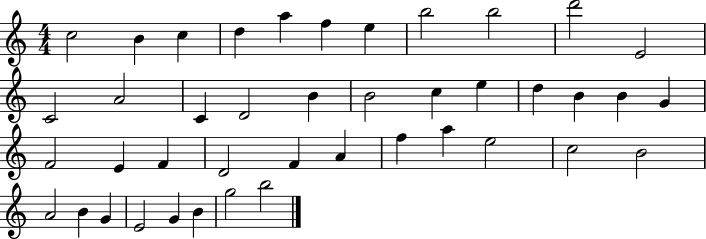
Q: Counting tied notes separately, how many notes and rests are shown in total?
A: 42